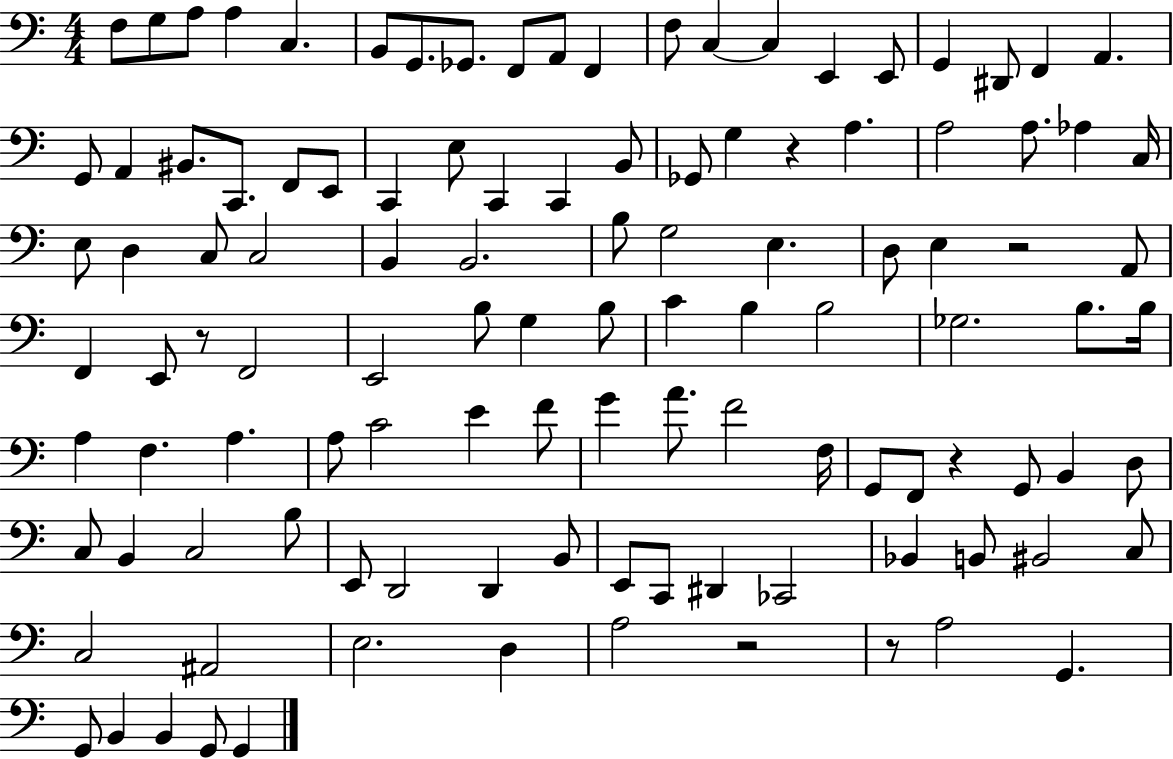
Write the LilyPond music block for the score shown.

{
  \clef bass
  \numericTimeSignature
  \time 4/4
  \key c \major
  f8 g8 a8 a4 c4. | b,8 g,8. ges,8. f,8 a,8 f,4 | f8 c4~ c4 e,4 e,8 | g,4 dis,8 f,4 a,4. | \break g,8 a,4 bis,8. c,8. f,8 e,8 | c,4 e8 c,4 c,4 b,8 | ges,8 g4 r4 a4. | a2 a8. aes4 c16 | \break e8 d4 c8 c2 | b,4 b,2. | b8 g2 e4. | d8 e4 r2 a,8 | \break f,4 e,8 r8 f,2 | e,2 b8 g4 b8 | c'4 b4 b2 | ges2. b8. b16 | \break a4 f4. a4. | a8 c'2 e'4 f'8 | g'4 a'8. f'2 f16 | g,8 f,8 r4 g,8 b,4 d8 | \break c8 b,4 c2 b8 | e,8 d,2 d,4 b,8 | e,8 c,8 dis,4 ces,2 | bes,4 b,8 bis,2 c8 | \break c2 ais,2 | e2. d4 | a2 r2 | r8 a2 g,4. | \break g,8 b,4 b,4 g,8 g,4 | \bar "|."
}